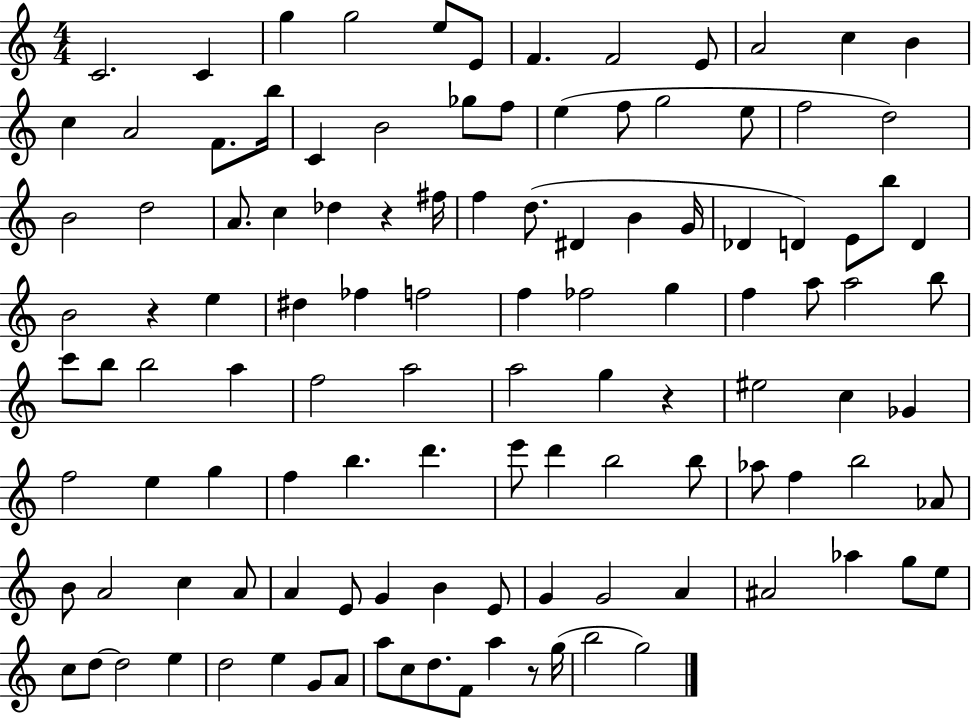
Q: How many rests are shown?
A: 4